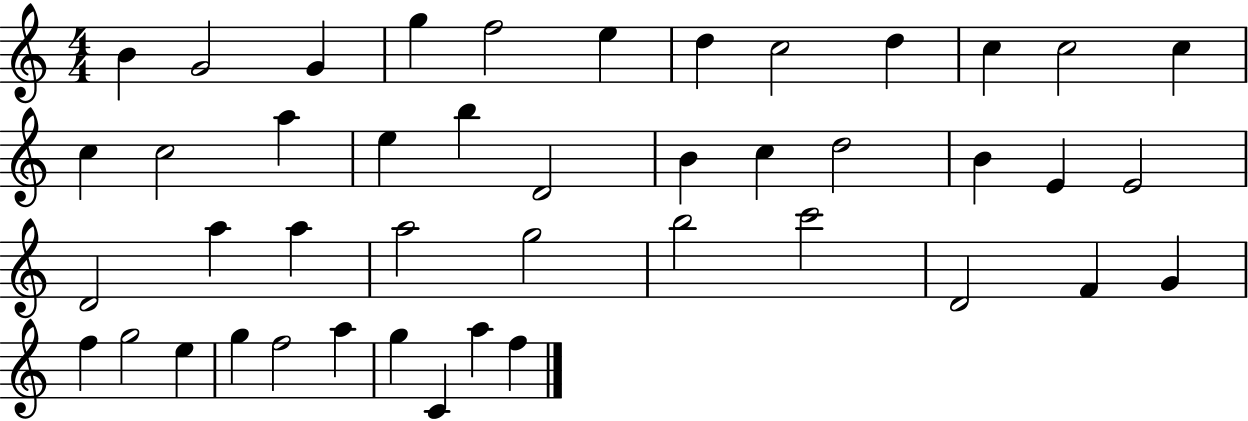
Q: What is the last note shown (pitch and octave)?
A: F5